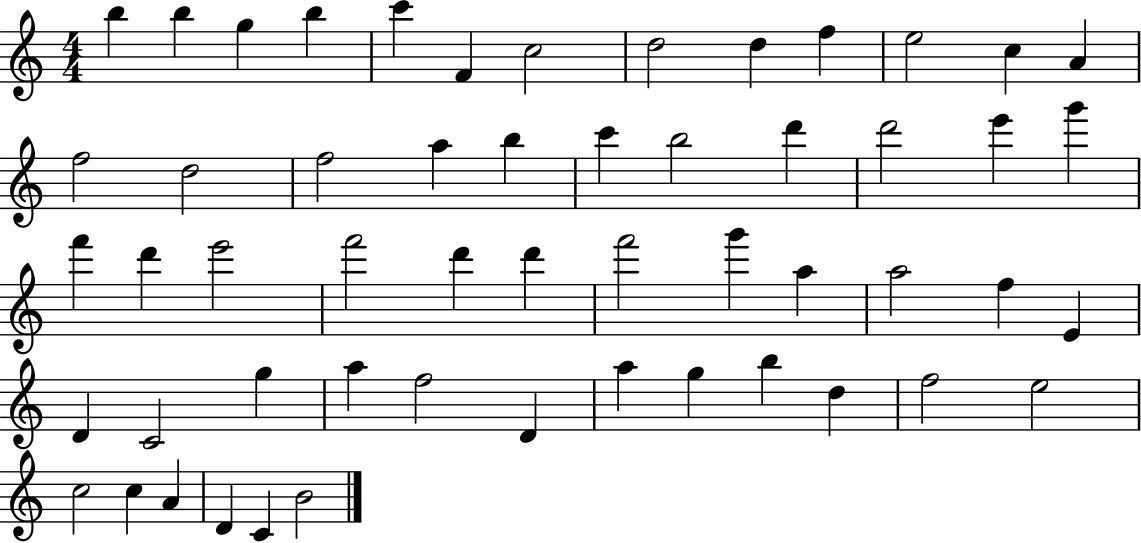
B5/q B5/q G5/q B5/q C6/q F4/q C5/h D5/h D5/q F5/q E5/h C5/q A4/q F5/h D5/h F5/h A5/q B5/q C6/q B5/h D6/q D6/h E6/q G6/q F6/q D6/q E6/h F6/h D6/q D6/q F6/h G6/q A5/q A5/h F5/q E4/q D4/q C4/h G5/q A5/q F5/h D4/q A5/q G5/q B5/q D5/q F5/h E5/h C5/h C5/q A4/q D4/q C4/q B4/h